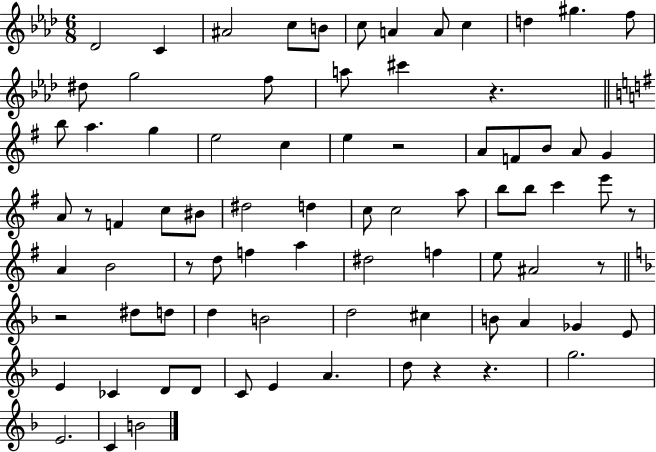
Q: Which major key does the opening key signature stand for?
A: Ab major